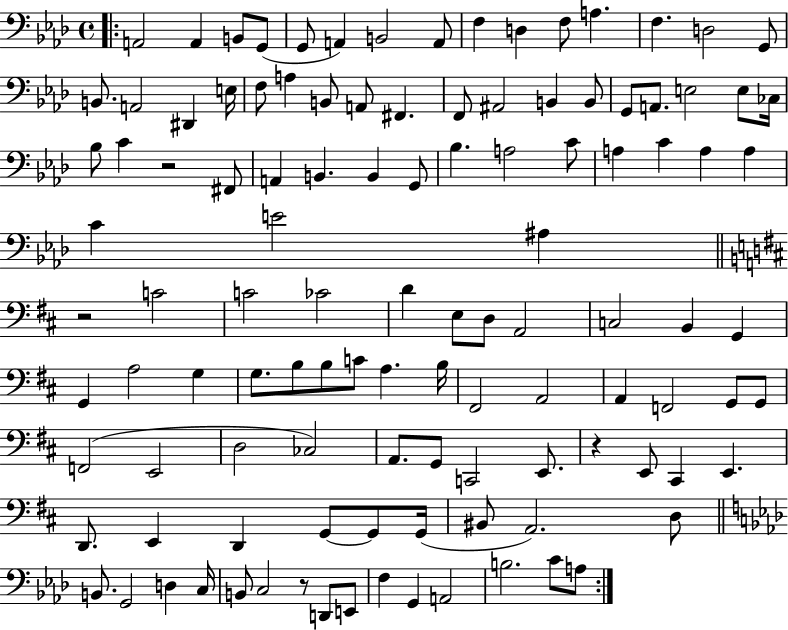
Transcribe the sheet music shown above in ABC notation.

X:1
T:
M:C
L:1/8
K:Ab clef=bass
|: =A,,4 =A,,2 =B,, (G,, | G,, =A,,2) =B,,4 =A,, | F,2 =D,2 F, =A,3 | F,3 =D,4 G,, |
=B,,3/2 =A,,4 ^D,,2 =E,/2 | F, =A,2 =B,, =A,, ^F,,3 | F,, ^A,,4 =B,,2 =B,, | G,, =A,,3/2 =E,4 =E, _C,/2 |
B, C2 z4 ^F,, | =A,,2 =B,,3 =B,,2 G,, | B,3 =A,4 C | =A,2 C2 =A,2 =A,2 |
C2 =E4 ^A,2 ||
K:Bm clef=bass
z4 =C4 | =C4 _C4 | D2 E, D, A,,4 | =C,4 B,,2 G,,2 |
G,,2 A,4 G,2 | G,3/2 B, B, =C A,3 B,/2 | F,,4 A,,4 | A,,2 =F,,4 G,, G,, |
(=F,,4 E,,4 | D,4 _C,4) | A,,3/2 G,, =C,,4 E,,3/2 | z2 E,, C,,2 E,,3 |
D,,3/2 E,,2 D,,2 G,,- G,, (G,,/2 | ^B,, A,,6) D, ||
K:Ab clef=bass
=B,,3/2 G,,4 =D,2 C,/2 | =B,, C,4 z =D,, =E,, | F,2 G,,2 =A,,4 | =B,6 C =A, :|